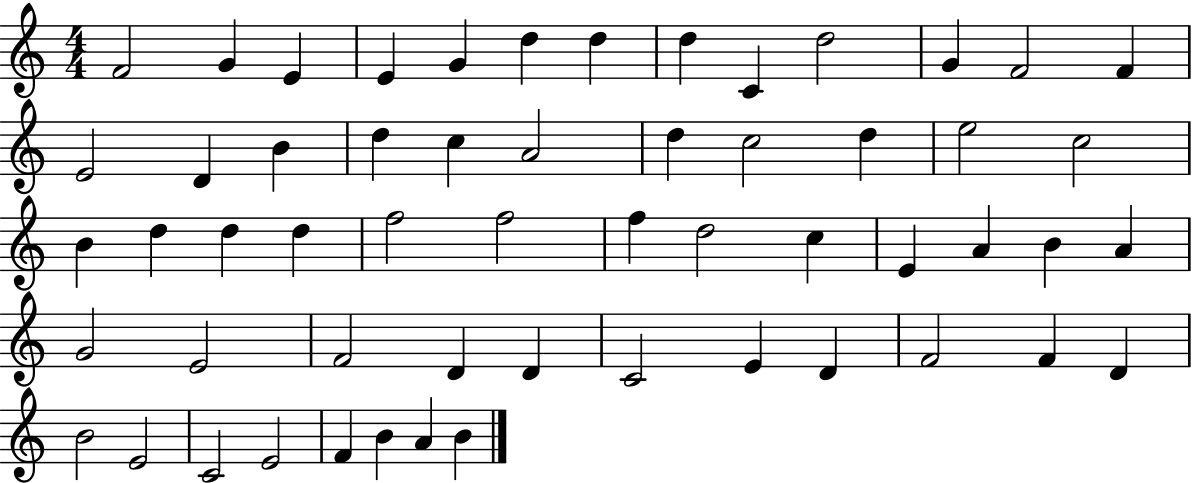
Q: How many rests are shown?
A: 0